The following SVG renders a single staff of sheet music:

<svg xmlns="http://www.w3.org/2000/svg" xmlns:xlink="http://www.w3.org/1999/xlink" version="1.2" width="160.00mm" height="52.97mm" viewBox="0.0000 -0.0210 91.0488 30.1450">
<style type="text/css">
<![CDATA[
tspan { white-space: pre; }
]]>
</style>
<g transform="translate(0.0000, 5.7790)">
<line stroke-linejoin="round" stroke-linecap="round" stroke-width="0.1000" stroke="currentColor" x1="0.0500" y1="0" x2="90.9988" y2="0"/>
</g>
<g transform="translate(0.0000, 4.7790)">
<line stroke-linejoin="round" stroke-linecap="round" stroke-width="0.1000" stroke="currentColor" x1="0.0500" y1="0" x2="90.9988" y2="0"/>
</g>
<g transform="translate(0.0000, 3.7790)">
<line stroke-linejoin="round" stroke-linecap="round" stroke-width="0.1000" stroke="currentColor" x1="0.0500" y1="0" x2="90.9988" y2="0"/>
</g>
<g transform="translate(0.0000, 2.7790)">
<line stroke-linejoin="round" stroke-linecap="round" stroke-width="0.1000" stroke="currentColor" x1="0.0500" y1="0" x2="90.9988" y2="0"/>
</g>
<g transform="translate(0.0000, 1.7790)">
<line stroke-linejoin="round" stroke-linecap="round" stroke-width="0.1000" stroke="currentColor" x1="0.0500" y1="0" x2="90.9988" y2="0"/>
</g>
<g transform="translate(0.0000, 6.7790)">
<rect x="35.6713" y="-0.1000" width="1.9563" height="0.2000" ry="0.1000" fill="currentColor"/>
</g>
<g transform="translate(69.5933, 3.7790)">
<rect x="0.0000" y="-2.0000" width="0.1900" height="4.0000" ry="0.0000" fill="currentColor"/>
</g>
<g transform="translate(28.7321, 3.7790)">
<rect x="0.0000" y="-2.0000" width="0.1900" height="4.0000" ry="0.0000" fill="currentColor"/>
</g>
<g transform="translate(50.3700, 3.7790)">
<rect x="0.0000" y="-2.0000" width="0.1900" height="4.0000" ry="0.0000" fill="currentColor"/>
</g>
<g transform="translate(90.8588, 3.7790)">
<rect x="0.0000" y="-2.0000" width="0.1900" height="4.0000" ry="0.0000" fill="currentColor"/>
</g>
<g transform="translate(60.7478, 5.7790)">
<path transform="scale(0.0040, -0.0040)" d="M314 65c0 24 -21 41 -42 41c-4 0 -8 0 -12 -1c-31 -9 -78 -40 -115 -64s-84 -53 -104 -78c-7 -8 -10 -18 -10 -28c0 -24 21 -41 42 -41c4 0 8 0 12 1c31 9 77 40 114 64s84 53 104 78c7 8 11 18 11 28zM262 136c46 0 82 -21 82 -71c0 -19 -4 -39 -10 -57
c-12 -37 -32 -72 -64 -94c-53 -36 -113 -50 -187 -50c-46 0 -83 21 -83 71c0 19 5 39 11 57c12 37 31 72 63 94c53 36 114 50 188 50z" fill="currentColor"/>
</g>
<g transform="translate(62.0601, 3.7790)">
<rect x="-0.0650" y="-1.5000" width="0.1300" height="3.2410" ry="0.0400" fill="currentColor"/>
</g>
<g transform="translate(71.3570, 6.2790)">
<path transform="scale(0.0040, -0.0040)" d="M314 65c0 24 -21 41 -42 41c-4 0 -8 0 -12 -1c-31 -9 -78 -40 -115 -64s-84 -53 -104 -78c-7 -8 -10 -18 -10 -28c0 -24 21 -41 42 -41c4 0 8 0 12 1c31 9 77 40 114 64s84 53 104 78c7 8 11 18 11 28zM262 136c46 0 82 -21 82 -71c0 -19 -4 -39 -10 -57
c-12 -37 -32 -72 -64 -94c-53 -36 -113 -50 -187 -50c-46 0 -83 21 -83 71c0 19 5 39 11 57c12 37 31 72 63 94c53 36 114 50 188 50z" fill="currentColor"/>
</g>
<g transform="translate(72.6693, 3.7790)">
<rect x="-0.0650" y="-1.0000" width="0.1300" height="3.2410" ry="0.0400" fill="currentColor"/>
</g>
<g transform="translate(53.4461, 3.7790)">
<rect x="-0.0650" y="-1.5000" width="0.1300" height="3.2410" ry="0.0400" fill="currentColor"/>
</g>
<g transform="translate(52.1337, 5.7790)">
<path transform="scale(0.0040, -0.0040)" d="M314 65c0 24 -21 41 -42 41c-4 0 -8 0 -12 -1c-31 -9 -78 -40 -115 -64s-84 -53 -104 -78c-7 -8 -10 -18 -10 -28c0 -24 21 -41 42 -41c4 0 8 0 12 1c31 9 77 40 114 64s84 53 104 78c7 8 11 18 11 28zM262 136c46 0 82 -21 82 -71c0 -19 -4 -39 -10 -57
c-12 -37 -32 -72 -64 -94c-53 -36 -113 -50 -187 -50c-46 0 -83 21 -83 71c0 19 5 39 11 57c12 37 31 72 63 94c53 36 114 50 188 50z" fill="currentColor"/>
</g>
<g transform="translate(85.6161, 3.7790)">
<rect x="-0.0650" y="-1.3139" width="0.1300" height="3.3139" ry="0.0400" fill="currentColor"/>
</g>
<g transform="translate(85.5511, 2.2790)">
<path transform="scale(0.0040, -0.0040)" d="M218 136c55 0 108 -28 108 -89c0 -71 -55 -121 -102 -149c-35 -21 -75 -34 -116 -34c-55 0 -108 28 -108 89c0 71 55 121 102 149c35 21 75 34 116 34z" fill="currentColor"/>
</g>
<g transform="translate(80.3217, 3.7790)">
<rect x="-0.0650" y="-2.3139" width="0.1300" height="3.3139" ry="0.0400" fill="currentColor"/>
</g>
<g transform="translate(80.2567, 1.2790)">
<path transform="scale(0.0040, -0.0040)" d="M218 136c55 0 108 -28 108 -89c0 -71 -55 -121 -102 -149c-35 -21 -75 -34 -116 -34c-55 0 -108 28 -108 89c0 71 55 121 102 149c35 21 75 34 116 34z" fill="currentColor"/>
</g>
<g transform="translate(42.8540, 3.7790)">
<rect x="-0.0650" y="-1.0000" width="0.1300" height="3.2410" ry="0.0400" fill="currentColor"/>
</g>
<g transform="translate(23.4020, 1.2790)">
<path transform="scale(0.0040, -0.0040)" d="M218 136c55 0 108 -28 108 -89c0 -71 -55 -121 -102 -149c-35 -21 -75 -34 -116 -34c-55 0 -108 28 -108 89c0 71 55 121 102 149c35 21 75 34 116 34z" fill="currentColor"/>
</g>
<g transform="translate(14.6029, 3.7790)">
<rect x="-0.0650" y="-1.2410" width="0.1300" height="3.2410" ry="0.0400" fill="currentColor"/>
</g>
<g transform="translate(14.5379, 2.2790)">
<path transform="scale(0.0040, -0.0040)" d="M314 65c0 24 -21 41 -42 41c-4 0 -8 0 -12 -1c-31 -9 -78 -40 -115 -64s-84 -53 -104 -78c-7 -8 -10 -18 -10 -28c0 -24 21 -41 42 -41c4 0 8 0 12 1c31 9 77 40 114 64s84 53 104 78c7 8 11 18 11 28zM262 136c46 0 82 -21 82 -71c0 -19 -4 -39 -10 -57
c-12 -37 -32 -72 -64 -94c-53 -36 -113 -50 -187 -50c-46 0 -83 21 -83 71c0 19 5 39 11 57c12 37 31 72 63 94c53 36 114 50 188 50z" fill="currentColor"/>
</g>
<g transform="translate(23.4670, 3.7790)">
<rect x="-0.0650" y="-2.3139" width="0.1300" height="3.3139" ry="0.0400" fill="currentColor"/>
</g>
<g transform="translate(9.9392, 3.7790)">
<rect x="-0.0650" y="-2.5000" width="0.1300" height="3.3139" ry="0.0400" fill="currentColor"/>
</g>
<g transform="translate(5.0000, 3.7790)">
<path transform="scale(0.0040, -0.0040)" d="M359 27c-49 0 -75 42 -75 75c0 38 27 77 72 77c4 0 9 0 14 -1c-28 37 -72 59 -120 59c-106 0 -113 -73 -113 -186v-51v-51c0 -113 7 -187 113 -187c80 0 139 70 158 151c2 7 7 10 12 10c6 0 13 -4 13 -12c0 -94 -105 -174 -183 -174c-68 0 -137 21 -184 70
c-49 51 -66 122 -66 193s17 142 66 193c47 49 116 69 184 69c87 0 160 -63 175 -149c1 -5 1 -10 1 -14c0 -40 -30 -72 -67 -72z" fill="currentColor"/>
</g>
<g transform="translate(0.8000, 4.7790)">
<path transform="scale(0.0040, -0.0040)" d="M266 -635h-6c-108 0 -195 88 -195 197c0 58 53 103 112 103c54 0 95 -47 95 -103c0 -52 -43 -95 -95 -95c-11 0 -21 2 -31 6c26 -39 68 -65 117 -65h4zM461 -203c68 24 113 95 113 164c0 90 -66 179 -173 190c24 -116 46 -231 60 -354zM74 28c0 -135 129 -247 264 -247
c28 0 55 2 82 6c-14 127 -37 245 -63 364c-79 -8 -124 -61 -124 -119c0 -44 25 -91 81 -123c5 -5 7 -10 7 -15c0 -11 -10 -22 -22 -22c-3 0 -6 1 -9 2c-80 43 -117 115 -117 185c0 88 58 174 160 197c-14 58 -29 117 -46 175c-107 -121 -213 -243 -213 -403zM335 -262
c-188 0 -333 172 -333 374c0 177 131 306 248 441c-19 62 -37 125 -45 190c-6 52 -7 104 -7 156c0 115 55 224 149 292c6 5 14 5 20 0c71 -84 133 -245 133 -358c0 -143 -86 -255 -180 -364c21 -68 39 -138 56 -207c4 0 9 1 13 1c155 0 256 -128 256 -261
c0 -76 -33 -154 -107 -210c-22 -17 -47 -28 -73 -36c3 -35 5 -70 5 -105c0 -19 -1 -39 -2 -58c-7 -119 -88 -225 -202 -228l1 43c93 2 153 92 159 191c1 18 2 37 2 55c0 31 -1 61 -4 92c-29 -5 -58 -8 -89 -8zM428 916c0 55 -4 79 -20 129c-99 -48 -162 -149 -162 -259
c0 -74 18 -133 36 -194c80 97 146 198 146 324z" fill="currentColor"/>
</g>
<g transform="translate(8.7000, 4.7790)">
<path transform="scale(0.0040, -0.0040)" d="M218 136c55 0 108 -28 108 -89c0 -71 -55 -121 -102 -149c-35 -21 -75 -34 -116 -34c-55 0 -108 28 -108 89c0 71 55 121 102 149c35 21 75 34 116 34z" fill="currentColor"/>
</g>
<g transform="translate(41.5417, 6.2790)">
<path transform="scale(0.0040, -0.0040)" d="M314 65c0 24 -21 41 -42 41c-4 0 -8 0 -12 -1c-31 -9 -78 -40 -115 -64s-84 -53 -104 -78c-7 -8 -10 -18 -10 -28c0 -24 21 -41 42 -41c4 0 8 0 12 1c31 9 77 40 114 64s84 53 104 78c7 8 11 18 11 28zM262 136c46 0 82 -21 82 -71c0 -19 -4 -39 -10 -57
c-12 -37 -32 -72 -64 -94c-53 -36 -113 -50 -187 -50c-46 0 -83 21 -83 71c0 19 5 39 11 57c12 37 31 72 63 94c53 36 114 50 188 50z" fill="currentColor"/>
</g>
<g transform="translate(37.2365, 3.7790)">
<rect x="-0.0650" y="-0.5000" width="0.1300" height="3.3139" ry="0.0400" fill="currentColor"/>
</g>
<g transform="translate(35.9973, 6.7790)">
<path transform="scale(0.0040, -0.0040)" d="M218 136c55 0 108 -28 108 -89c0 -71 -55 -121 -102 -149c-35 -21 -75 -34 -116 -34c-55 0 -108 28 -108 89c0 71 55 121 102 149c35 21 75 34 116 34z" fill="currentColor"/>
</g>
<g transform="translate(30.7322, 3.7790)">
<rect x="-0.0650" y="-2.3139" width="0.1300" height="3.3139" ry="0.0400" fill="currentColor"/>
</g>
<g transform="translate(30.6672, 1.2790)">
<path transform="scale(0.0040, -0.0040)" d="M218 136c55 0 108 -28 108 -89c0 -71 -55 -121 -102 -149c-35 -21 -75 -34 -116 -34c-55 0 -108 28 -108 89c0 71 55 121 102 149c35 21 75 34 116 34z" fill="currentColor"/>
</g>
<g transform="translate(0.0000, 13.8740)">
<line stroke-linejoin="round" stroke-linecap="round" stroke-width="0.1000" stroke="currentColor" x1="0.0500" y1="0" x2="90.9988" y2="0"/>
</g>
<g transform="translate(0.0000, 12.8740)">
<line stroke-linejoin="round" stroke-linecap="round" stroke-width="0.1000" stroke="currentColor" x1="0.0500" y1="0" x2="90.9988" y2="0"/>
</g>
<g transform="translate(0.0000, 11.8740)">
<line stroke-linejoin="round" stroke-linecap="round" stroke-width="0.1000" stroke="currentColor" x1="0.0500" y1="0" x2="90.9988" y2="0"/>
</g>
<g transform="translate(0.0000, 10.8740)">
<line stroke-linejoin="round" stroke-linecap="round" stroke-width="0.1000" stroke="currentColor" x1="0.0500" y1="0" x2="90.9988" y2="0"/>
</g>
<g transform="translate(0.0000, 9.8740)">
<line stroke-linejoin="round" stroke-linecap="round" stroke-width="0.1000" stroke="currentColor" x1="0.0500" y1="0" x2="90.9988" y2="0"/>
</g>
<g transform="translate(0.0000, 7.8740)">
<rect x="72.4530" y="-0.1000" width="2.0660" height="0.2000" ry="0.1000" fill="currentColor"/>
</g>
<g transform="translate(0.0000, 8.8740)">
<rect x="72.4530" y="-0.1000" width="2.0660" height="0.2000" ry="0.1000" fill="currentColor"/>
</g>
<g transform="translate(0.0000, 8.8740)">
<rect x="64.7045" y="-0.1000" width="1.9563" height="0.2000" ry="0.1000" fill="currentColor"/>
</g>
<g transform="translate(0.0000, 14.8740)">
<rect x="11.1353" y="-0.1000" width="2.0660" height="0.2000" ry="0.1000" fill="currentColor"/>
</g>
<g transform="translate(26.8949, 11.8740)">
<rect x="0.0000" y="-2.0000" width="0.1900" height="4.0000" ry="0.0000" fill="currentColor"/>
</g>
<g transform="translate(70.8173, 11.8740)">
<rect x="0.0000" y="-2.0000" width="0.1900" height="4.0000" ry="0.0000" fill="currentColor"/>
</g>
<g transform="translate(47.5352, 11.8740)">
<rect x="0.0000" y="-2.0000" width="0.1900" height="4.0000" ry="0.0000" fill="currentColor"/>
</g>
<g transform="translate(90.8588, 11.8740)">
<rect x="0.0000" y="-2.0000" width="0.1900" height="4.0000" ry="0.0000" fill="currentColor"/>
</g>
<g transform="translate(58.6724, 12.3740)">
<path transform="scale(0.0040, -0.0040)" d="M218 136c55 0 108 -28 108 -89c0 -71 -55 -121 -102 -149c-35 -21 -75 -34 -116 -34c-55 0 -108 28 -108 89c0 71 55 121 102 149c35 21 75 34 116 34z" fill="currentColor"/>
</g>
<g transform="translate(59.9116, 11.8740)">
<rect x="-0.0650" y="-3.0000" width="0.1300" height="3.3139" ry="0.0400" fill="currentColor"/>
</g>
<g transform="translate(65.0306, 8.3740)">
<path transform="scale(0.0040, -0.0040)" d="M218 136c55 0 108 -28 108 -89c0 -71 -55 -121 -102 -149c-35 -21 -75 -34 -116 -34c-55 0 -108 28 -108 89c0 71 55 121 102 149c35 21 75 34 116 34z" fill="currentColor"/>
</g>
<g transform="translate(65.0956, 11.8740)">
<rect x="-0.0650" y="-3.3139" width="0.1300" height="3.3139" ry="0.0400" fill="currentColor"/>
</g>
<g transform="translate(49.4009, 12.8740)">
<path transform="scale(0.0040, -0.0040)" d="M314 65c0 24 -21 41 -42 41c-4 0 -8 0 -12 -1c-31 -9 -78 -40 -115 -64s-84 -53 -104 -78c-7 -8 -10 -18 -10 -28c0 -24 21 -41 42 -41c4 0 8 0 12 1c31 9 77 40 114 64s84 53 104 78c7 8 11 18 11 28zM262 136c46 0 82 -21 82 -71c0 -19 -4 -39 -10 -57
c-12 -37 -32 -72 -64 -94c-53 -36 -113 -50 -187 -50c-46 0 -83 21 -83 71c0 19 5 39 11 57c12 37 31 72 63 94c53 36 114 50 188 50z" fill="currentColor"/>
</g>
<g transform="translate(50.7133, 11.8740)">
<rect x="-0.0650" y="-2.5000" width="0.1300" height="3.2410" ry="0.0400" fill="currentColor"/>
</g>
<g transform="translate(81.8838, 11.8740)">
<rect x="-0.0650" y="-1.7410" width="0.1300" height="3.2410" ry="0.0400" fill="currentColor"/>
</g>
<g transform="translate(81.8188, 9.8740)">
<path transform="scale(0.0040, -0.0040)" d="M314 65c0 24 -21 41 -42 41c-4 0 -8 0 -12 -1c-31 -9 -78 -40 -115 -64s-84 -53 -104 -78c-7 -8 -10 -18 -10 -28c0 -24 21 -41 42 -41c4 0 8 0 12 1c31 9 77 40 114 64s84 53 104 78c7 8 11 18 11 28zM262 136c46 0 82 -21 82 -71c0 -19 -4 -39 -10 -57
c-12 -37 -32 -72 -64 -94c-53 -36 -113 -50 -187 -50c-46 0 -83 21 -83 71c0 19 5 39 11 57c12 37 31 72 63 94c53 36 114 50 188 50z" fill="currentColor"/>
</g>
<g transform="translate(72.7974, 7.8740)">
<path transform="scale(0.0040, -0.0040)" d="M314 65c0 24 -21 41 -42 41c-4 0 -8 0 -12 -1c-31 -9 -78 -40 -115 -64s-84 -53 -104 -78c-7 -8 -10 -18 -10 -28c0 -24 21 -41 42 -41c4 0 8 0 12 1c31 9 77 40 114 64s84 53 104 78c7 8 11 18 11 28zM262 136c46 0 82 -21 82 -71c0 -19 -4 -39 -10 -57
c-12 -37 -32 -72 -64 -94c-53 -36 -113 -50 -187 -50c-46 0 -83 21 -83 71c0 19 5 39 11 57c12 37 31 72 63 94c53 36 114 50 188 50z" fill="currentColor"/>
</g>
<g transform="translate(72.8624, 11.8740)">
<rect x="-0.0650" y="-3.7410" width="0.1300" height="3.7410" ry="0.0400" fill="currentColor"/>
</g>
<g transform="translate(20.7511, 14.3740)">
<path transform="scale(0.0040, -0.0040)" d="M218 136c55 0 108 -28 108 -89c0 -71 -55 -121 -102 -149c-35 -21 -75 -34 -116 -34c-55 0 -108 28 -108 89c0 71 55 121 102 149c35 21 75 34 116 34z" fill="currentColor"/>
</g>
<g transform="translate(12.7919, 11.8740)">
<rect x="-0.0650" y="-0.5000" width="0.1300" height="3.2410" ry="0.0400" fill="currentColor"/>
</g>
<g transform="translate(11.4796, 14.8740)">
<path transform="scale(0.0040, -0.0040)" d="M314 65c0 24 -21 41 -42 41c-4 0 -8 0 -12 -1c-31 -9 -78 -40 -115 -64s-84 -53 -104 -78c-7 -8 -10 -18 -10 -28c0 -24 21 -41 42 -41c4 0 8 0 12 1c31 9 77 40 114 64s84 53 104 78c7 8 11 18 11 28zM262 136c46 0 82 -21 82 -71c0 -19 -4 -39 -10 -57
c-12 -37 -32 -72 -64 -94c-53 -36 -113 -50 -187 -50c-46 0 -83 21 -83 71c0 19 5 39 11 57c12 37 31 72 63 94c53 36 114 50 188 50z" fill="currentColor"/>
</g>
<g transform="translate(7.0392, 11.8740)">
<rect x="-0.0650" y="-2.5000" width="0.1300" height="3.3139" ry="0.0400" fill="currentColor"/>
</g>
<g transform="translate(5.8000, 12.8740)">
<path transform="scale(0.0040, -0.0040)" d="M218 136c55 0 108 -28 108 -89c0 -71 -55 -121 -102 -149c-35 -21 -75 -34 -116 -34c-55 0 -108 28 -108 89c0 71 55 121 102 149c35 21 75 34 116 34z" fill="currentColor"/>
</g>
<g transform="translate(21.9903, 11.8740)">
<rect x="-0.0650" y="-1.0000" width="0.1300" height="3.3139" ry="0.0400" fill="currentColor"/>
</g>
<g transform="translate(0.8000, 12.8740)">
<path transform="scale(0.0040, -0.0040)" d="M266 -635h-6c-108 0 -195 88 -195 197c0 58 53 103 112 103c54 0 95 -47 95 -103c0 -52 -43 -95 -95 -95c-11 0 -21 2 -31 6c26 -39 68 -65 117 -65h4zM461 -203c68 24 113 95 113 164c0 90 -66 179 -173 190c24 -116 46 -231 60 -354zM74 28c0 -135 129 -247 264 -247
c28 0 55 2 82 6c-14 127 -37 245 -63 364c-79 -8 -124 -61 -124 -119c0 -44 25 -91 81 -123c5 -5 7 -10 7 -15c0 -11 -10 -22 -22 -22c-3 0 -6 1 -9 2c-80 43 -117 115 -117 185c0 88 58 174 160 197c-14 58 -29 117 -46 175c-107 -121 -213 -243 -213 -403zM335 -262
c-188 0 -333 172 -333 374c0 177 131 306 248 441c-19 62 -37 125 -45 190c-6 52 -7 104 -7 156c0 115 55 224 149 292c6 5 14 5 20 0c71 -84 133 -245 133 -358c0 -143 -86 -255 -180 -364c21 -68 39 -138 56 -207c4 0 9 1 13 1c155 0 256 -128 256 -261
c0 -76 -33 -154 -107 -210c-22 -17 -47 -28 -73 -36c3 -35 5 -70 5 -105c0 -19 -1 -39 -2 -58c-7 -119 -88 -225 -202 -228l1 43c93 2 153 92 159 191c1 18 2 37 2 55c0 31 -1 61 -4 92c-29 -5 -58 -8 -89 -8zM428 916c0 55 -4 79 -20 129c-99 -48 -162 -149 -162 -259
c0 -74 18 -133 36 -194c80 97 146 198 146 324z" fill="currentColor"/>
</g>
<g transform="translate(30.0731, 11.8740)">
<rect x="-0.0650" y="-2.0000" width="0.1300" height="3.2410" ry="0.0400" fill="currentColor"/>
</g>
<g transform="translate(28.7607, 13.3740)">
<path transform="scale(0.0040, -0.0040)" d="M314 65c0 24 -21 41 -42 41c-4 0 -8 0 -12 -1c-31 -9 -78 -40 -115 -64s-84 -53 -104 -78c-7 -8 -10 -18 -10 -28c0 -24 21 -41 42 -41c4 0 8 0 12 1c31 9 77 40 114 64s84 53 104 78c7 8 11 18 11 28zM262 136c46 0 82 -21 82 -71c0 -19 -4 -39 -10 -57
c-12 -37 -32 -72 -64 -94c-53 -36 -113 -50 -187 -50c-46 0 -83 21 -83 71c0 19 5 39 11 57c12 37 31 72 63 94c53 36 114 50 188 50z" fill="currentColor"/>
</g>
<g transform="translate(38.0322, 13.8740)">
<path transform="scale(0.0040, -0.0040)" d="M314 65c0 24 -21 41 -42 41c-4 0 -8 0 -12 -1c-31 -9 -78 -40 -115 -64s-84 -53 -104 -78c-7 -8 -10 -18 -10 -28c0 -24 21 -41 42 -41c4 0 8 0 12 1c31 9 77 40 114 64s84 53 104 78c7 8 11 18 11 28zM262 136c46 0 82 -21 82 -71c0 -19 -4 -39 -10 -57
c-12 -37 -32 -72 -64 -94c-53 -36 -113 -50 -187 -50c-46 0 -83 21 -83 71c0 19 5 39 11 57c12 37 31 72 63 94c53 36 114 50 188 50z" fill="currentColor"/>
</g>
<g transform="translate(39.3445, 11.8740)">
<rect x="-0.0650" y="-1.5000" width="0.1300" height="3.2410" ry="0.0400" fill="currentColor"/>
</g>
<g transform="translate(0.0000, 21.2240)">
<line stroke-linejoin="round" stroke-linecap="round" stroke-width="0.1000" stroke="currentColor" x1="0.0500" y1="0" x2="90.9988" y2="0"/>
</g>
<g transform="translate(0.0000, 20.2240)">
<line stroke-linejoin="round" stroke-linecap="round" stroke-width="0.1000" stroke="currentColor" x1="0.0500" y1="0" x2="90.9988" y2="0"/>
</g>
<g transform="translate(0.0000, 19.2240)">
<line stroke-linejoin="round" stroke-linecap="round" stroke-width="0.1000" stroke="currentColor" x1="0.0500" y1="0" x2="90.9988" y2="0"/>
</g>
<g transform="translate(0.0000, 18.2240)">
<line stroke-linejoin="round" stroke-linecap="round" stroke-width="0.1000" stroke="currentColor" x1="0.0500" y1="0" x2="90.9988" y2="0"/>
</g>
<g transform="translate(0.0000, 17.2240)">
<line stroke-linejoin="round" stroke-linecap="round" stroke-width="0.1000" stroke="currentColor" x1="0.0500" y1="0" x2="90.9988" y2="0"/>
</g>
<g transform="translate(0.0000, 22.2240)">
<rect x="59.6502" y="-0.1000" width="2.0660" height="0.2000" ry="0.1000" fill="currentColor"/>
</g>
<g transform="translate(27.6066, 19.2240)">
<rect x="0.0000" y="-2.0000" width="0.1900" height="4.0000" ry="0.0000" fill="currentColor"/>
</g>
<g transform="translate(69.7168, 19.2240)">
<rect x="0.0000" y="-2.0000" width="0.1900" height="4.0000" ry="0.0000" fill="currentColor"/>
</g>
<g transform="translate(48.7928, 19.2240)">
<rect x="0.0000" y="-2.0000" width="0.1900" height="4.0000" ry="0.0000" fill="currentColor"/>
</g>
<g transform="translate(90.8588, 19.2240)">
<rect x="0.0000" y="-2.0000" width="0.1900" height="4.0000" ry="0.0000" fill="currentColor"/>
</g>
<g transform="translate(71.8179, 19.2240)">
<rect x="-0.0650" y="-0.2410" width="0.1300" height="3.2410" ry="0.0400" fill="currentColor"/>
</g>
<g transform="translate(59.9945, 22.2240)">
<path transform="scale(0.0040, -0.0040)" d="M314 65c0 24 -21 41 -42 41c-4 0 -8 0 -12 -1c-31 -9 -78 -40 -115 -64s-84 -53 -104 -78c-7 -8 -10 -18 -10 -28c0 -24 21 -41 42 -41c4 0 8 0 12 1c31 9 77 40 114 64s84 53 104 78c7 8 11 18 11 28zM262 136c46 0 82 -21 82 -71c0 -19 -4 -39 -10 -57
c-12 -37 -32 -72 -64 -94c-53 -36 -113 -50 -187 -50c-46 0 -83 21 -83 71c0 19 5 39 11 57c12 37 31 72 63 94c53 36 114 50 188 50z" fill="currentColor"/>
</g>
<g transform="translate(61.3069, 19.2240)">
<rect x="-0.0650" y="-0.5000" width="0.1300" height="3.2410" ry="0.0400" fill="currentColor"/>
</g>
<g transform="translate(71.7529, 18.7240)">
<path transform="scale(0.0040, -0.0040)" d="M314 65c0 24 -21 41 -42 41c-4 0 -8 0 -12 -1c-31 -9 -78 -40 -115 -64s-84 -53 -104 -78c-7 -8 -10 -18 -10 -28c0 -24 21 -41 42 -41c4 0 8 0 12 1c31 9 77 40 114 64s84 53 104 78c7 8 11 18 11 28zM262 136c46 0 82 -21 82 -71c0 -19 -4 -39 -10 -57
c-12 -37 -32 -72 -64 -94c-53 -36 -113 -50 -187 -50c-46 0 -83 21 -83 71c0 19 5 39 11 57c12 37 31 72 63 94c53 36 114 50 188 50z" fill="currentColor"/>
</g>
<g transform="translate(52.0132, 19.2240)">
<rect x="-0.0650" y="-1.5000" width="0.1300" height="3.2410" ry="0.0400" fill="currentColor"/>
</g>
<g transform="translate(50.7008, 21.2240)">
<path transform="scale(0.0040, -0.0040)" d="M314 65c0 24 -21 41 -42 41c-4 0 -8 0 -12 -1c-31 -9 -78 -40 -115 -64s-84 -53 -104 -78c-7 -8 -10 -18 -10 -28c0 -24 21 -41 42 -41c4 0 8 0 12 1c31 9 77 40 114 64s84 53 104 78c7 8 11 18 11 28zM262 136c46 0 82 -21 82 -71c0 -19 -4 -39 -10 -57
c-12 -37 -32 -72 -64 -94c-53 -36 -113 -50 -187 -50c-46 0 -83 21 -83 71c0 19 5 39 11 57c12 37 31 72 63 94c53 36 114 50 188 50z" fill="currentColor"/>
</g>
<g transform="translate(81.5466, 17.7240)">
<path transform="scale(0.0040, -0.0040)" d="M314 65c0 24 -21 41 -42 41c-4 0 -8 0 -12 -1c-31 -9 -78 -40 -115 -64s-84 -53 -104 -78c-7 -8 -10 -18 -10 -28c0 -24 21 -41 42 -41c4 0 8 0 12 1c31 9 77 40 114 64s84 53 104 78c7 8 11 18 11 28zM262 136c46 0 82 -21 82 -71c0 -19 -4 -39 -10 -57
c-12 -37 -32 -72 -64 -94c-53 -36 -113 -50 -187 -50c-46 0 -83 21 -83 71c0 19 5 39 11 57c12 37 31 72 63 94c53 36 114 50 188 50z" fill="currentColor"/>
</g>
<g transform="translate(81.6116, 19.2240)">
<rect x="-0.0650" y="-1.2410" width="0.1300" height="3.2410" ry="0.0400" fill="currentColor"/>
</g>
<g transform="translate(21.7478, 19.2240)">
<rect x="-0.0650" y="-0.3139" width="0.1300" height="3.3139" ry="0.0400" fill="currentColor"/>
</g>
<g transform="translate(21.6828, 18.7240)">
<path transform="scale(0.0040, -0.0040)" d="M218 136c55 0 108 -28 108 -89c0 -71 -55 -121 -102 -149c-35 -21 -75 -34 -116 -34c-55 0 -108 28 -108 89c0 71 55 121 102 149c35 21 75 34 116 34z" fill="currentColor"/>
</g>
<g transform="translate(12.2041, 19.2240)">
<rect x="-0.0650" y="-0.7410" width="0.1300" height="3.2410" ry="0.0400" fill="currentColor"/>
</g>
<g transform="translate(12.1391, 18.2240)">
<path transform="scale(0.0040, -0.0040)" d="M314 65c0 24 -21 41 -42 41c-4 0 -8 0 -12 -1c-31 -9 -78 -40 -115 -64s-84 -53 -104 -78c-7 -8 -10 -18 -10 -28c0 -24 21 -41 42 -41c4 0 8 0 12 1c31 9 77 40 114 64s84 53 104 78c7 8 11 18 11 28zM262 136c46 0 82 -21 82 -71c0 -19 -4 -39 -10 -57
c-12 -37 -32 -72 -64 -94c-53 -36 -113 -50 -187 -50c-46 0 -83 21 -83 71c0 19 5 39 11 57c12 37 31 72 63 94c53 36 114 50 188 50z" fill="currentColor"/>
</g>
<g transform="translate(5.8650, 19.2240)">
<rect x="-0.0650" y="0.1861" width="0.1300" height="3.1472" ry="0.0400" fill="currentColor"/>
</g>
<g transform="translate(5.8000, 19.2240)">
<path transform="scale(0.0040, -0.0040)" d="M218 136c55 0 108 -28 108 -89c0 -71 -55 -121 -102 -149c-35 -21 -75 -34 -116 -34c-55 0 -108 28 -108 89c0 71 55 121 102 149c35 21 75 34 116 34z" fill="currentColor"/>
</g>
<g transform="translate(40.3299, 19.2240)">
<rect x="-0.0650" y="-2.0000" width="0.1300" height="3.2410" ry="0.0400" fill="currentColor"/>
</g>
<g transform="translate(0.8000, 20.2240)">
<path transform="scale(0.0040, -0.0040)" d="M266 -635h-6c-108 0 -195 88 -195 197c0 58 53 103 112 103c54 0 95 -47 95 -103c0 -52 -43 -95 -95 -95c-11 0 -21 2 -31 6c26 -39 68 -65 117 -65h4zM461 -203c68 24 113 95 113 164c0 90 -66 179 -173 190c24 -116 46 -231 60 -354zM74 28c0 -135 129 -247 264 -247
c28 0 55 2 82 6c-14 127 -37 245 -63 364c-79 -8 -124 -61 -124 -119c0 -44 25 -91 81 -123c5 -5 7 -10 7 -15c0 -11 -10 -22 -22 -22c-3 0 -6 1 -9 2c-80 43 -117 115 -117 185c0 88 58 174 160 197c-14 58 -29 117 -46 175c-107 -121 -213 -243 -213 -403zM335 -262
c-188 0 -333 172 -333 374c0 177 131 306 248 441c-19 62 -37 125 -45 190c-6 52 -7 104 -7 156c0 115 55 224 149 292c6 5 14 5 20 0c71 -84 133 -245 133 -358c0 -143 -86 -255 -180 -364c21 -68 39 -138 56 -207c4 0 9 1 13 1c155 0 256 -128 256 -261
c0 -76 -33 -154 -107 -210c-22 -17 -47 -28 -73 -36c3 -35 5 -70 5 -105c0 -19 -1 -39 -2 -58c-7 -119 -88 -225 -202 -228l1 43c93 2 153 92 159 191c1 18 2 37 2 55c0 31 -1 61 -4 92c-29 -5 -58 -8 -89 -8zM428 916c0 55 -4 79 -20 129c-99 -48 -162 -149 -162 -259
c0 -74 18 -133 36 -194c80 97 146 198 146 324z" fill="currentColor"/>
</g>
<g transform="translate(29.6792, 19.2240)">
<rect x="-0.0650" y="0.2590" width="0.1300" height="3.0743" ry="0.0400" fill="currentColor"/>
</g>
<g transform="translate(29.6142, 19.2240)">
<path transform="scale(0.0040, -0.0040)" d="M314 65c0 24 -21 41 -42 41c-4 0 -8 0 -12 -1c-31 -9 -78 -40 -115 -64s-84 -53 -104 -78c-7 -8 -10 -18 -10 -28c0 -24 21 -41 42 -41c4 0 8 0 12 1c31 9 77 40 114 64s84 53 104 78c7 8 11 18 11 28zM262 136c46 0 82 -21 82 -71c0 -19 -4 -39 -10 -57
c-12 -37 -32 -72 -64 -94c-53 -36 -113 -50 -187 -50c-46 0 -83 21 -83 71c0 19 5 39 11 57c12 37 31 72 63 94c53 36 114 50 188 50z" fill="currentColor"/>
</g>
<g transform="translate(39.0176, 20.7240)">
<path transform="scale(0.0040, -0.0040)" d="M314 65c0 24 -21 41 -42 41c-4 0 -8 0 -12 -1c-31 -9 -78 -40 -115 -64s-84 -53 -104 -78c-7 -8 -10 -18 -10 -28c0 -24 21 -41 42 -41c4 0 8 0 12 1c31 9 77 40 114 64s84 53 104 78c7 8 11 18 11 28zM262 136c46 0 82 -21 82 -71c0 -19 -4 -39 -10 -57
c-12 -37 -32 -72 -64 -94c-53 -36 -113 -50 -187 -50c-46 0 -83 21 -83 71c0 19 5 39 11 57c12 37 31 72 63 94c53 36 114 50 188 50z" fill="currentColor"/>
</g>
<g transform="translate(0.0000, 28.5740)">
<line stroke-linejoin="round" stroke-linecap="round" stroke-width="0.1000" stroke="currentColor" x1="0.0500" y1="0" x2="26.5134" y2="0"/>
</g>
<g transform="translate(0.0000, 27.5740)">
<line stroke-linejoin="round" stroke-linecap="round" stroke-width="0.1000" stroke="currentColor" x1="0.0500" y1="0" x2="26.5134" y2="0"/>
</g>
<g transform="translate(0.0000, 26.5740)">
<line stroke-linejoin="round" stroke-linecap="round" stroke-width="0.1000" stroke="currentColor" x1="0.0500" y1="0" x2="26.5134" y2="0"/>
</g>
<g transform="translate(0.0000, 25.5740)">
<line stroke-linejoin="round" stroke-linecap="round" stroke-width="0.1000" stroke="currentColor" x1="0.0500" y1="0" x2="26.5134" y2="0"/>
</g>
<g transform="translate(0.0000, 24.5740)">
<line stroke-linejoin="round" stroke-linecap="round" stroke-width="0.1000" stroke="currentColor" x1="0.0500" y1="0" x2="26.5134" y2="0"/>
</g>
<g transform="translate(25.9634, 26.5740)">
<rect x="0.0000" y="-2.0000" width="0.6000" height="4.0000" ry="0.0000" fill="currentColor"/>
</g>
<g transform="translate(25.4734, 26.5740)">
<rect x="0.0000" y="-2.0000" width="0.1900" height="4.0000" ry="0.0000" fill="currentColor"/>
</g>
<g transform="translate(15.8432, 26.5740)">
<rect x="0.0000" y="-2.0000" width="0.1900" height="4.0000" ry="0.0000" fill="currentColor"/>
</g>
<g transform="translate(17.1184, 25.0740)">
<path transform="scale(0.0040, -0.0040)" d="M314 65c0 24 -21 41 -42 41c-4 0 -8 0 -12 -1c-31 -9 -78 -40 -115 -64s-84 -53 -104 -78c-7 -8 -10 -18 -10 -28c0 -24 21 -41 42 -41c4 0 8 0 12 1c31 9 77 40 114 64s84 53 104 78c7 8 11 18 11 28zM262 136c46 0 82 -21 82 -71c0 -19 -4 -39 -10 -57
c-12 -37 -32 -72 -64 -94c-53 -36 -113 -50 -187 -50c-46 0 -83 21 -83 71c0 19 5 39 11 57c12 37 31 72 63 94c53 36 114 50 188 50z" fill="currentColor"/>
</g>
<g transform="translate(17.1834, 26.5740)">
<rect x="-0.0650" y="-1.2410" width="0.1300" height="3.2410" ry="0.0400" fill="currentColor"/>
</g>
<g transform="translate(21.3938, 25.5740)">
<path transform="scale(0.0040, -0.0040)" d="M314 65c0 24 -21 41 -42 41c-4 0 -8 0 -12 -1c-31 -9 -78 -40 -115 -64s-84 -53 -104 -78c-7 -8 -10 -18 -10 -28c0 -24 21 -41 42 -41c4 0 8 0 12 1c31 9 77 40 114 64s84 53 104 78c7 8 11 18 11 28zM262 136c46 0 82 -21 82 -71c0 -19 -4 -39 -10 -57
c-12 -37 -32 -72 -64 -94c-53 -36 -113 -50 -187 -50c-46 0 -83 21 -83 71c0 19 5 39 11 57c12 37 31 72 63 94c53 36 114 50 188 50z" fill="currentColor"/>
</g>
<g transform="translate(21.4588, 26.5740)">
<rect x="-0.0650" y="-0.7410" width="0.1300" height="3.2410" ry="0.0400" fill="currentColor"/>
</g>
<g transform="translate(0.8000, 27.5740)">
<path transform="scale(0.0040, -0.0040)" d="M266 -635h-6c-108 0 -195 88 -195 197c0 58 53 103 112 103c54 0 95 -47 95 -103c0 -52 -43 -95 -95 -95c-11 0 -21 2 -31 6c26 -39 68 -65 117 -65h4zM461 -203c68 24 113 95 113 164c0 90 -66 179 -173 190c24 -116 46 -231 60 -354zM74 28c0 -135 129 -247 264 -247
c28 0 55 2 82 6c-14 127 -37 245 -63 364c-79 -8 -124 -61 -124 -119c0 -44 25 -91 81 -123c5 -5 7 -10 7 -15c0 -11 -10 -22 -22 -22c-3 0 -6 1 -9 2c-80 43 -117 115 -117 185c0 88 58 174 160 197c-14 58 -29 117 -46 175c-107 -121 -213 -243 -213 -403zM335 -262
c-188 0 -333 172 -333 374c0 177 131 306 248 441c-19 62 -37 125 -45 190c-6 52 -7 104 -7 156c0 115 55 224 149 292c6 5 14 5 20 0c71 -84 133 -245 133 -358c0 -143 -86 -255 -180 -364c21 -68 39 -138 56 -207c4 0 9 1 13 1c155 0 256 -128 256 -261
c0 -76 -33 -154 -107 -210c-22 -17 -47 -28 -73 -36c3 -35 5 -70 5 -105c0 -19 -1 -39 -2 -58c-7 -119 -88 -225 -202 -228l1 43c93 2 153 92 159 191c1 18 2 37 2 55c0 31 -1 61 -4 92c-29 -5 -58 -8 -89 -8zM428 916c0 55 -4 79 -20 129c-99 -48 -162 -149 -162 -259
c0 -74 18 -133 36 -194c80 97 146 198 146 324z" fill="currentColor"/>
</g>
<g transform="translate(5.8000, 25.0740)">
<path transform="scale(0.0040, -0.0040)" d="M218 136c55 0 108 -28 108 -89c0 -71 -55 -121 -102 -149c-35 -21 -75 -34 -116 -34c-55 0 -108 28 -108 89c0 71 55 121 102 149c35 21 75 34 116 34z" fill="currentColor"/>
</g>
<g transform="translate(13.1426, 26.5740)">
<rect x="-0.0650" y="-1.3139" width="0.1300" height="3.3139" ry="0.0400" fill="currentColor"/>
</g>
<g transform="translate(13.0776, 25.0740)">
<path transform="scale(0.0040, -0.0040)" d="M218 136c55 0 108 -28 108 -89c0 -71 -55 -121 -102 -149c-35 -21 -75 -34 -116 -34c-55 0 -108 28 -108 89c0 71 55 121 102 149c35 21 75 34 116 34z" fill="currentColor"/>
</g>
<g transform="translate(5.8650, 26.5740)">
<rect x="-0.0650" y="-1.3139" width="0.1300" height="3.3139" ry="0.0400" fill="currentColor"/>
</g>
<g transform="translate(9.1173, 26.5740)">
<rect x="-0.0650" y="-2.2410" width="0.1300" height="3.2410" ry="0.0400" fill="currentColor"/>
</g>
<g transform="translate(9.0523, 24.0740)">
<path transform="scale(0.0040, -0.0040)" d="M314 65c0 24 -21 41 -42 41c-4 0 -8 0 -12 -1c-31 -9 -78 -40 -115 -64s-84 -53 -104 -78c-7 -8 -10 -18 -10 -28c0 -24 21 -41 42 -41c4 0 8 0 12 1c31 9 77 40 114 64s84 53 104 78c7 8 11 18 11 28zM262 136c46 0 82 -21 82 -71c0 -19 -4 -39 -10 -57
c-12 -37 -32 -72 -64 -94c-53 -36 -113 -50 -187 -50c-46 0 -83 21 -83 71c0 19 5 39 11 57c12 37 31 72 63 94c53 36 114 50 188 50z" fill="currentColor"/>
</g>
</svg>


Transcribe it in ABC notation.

X:1
T:
M:C
L:1/8
K:C
G2 e4 g2 | g2 C2 D4 | E4 E4 | D4 g2 e2 |
G2 C4 D2 | F4 E4 | G4 A2 b2 | c'4 f4 |
B2 d4 c2 | B4 F4 | E4 C4 | c4 e4 |
e2 g4 e2 | e4 d4 |]